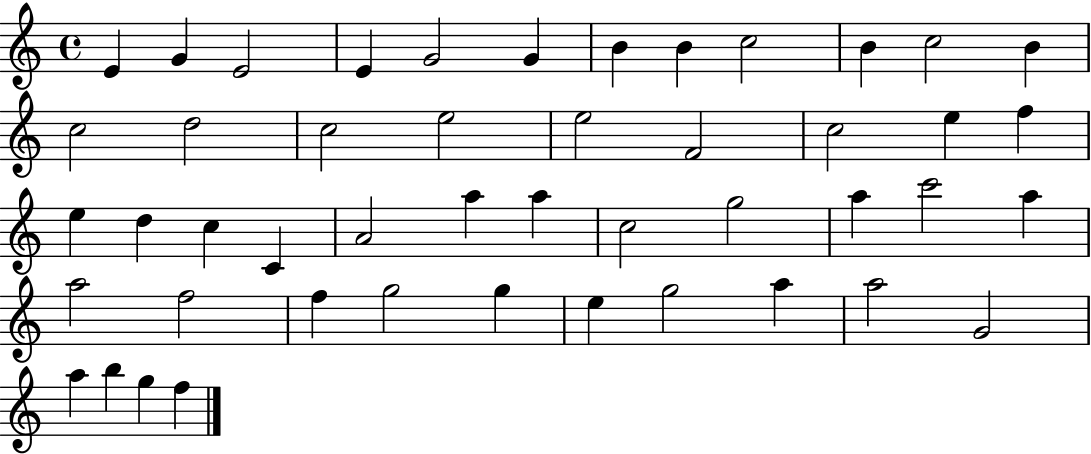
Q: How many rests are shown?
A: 0